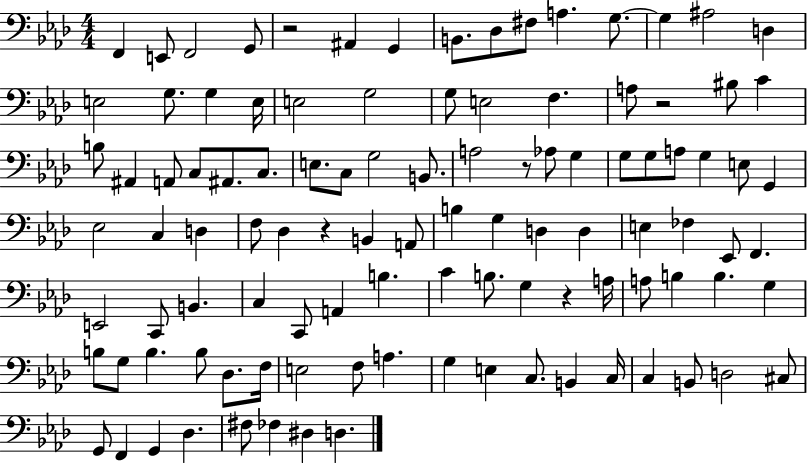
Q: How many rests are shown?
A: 5